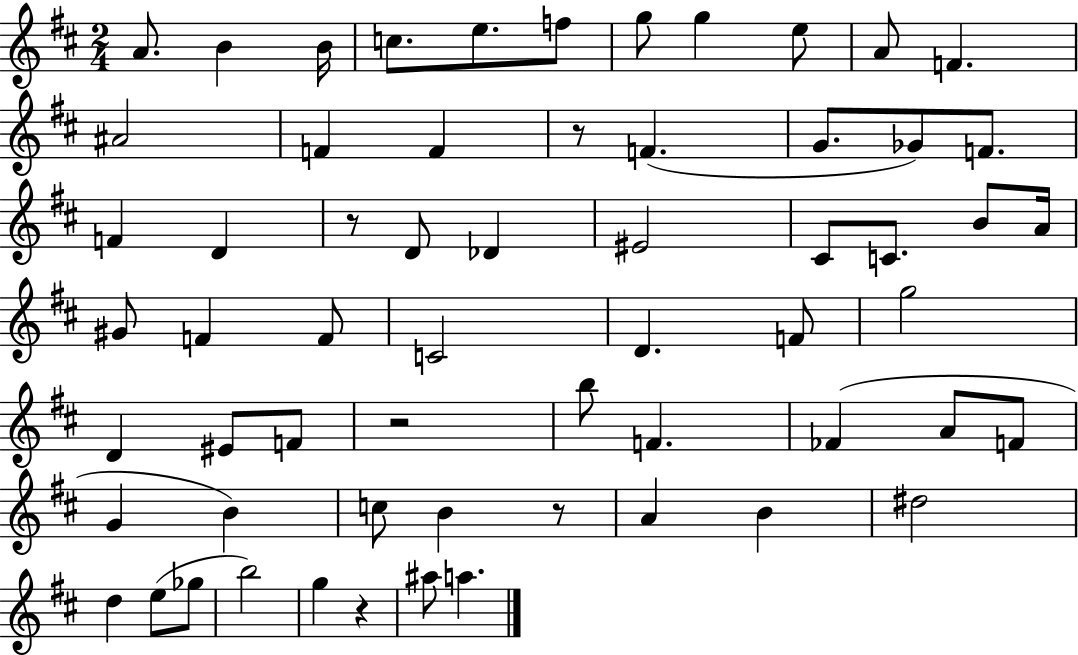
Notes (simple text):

A4/e. B4/q B4/s C5/e. E5/e. F5/e G5/e G5/q E5/e A4/e F4/q. A#4/h F4/q F4/q R/e F4/q. G4/e. Gb4/e F4/e. F4/q D4/q R/e D4/e Db4/q E#4/h C#4/e C4/e. B4/e A4/s G#4/e F4/q F4/e C4/h D4/q. F4/e G5/h D4/q E#4/e F4/e R/h B5/e F4/q. Fb4/q A4/e F4/e G4/q B4/q C5/e B4/q R/e A4/q B4/q D#5/h D5/q E5/e Gb5/e B5/h G5/q R/q A#5/e A5/q.